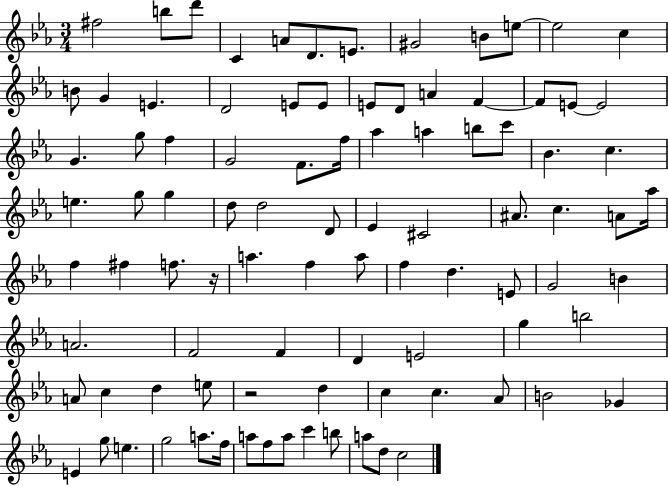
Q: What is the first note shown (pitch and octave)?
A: F#5